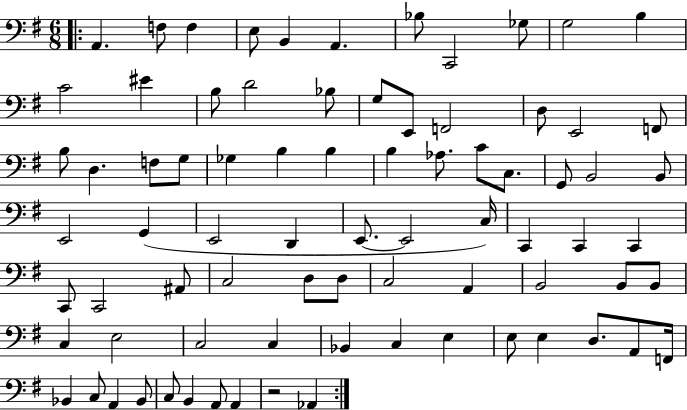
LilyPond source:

{
  \clef bass
  \numericTimeSignature
  \time 6/8
  \key g \major
  \repeat volta 2 { \bar ".|:" a,4. f8 f4 | e8 b,4 a,4. | bes8 c,2 ges8 | g2 b4 | \break c'2 eis'4 | b8 d'2 bes8 | g8 e,8 f,2 | d8 e,2 f,8 | \break b8 d4. f8 g8 | ges4 b4 b4 | b4 aes8. c'8 c8. | g,8 b,2 b,8 | \break e,2 g,4( | e,2 d,4 | e,8.~ e,2 c16) | c,4 c,4 c,4 | \break c,8 c,2 ais,8 | c2 d8 d8 | c2 a,4 | b,2 b,8 b,8 | \break c4 e2 | c2 c4 | bes,4 c4 e4 | e8 e4 d8. a,8 f,16 | \break bes,4 c8 a,4 bes,8 | c8 b,4 a,8 a,4 | r2 aes,4 | }
}